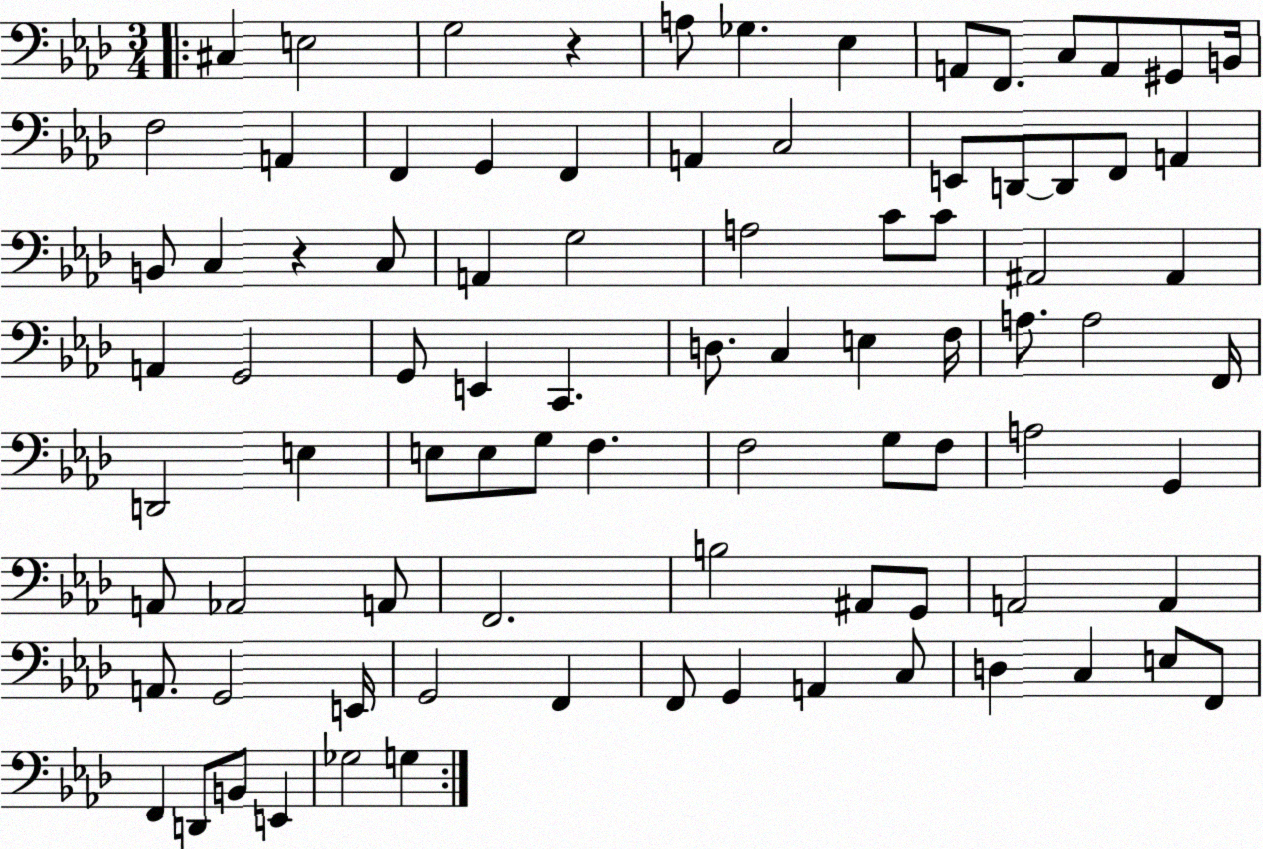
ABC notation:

X:1
T:
M:3/4
L:1/8
K:Ab clef=bass
|: ^C,2 =E,4 | G,4 z2 | =A, _G,3 E,2 | =A,, F,,3/2 C, =A,, ^G,, =B,,/2 |
F,4 =A,,2 | F,,2 G,,2 F,,2 | =A,,2 C,4 | =E,, =D,,- =D,, F,, =A,,2 |
=B,, C,2 z2 C, | =A,,2 G,4 | =A,4 C C | ^A,,4 ^A,,2 |
=A,,2 G,,4 | G,, =E,,2 C,,3 | =D,3/2 C,2 =E,2 F,/2 | =A,3/2 =A,4 F,,/2 |
=D,,4 =E,2 | =E, =E, G, F,3 | F,4 G, F, | =A,4 G,,2 |
=A,, _A,,4 =A,, | F,,6 | =B,4 ^A,, G,, | =A,,4 =A,,2 |
=A,,3/2 G,,4 =E,,/2 | G,,4 F,,2 | F,, G,,2 =A,,2 C, | =D,2 C,2 =E, F,, |
F,,2 =D,, =B,, =E,,2 | _G,4 =G,2 :|